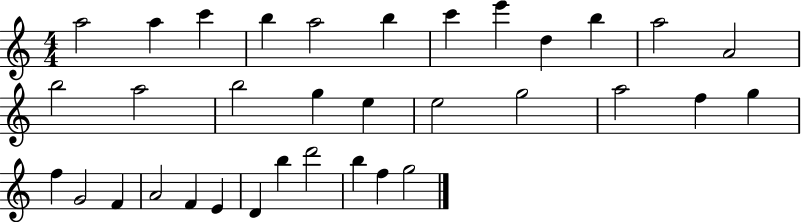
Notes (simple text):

A5/h A5/q C6/q B5/q A5/h B5/q C6/q E6/q D5/q B5/q A5/h A4/h B5/h A5/h B5/h G5/q E5/q E5/h G5/h A5/h F5/q G5/q F5/q G4/h F4/q A4/h F4/q E4/q D4/q B5/q D6/h B5/q F5/q G5/h